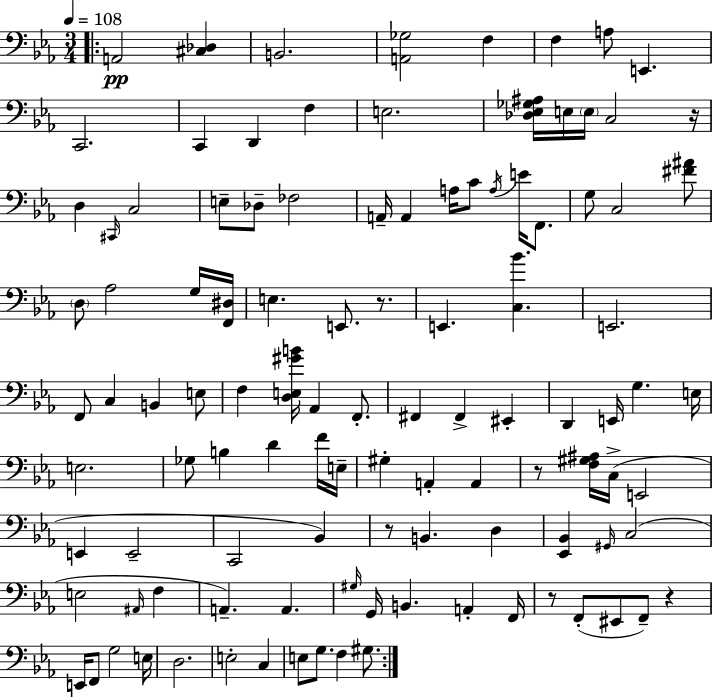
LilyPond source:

{
  \clef bass
  \numericTimeSignature
  \time 3/4
  \key c \minor
  \tempo 4 = 108
  \repeat volta 2 { \bar ".|:" a,2\pp <cis des>4 | b,2. | <a, ges>2 f4 | f4 a8 e,4. | \break c,2. | c,4 d,4 f4 | e2. | <des ees ges ais>16 e16 \parenthesize e16 c2 r16 | \break d4 \grace { cis,16 } c2 | e8-- des8-- fes2 | a,16-- a,4 a16 c'8 \acciaccatura { a16 } e'16 f,8. | g8 c2 <fis' ais'>8 | \break \parenthesize d8 aes2 g16 <f, dis>16 | e4. e,8. r8. | e,4. <c bes'>4. | e,2. | \break f,8 c4 b,4 e8 | f4 <d e gis' b'>16 aes,4 f,8.-. | fis,4 fis,4-> eis,4-. | d,4 e,16 g4. e16 | \break e2. | ges8 b4 d'4 f'16 e16-- | gis4-. a,4-. a,4 | r8 <f gis ais>16 c16->( e,2 | \break e,4 e,2-- | c,2 bes,4) | r8 b,4. d4 | <ees, bes,>4 \grace { gis,16 }( c2 | \break e2 \grace { ais,16 } f4 | a,4.--) a,4. | \grace { gis16 } g,16 b,4. a,4-. f,16 | r8 f,8-.( eis,8 f,8--) r4 | \break e,16 f,8 g2 e16 | d2. | e2-. c4 | e8 g8. f4 gis8. | \break }
}